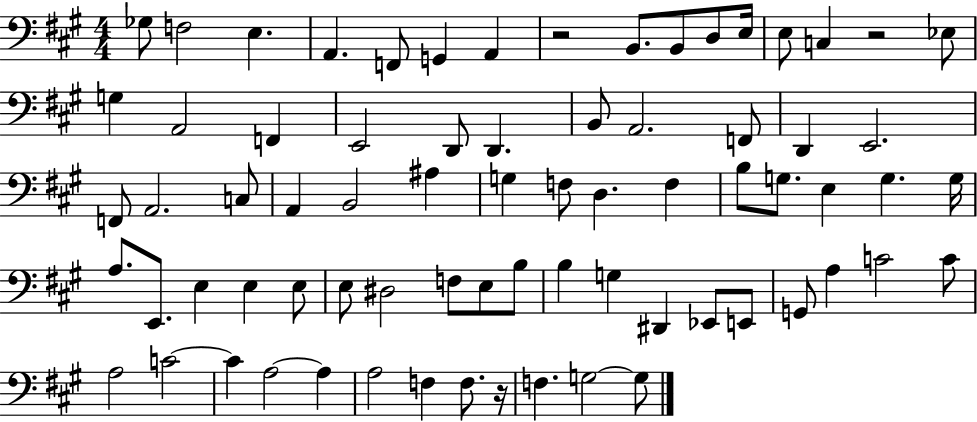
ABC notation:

X:1
T:
M:4/4
L:1/8
K:A clef=bass
_G, =F,4 E,3 | A,,3 =F,, =G,,2 A,,2 | z4 B,,3/2 B,, D, E,/2 | E, =C,2 z4 _E, |
=G,2 A,,4 =F,,2 | E,,4 D,, D,,3 | B,, A,,6 =F,, | D,,2 E,,6 |
=F,, A,,6 =C, | A,,2 B,,4 ^A,2 | =G,2 =F, D,3 =F,2 | B, =G,3/2 E,2 =G,3 =G,/2 |
A,3/2 E,,3/2 E,2 E,2 E, | E, ^D,4 =F, E, B, | B,2 =G,2 ^D,,2 _E,, =E,, | =G,, A,2 =C4 =C |
A,4 =C4- | =C2 A,4- A,2 | A,4 =F,2 =F,3/2 z/2 | =F,3 =G,4- =G, |]